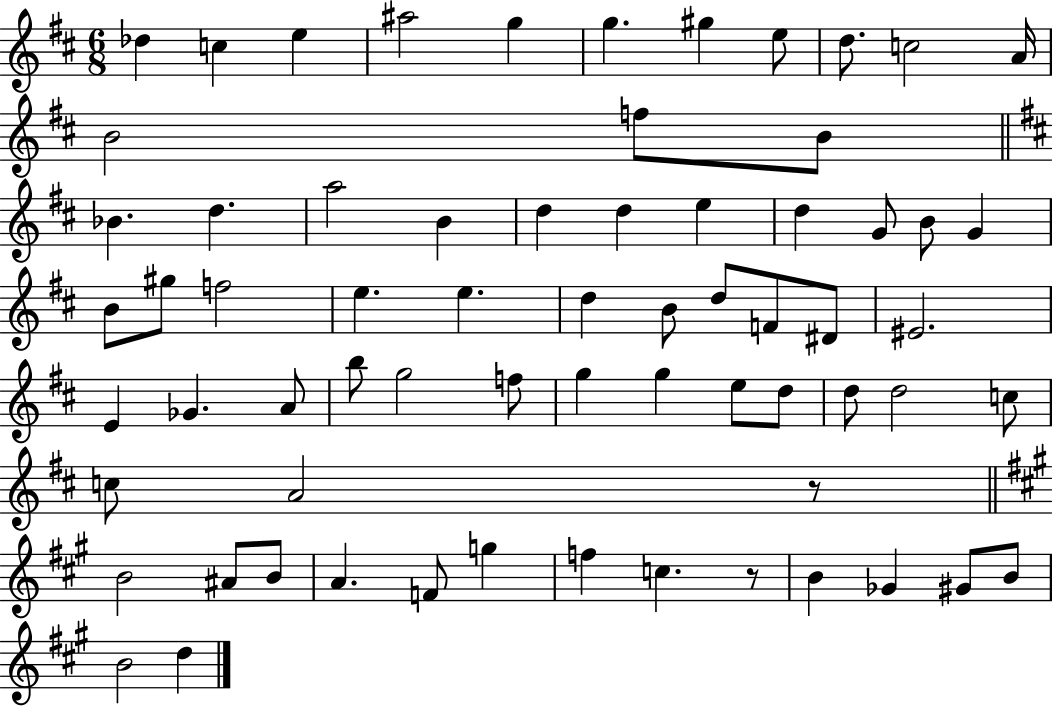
X:1
T:
M:6/8
L:1/8
K:D
_d2 =c2 e2 | ^a4 g2 | g3 ^g2 e | d3/2 =c4 A/2 |
B4 =f B ||
K:Bm
_B3 d3 | a4 B2 | d2 d2 e2 | d2 G B G2 |
B ^g =f4 | e3 e3 | d2 B d =F ^D | ^E6 |
E2 _G3 A | b g4 =f | g2 g2 e d | d d4 =c |
=c A4 z ||
K:A
B4 ^A B | A3 =F =g2 | =f2 =c3 z | B2 _G2 ^G B |
B4 d2 |]